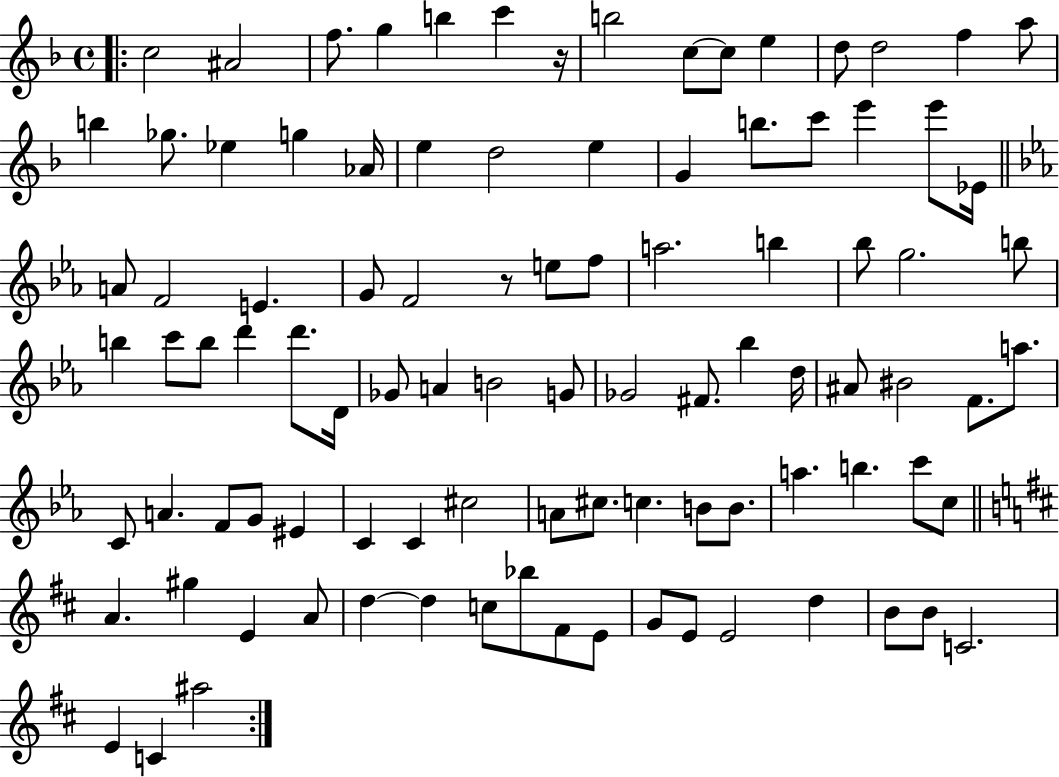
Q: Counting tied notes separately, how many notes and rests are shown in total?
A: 97